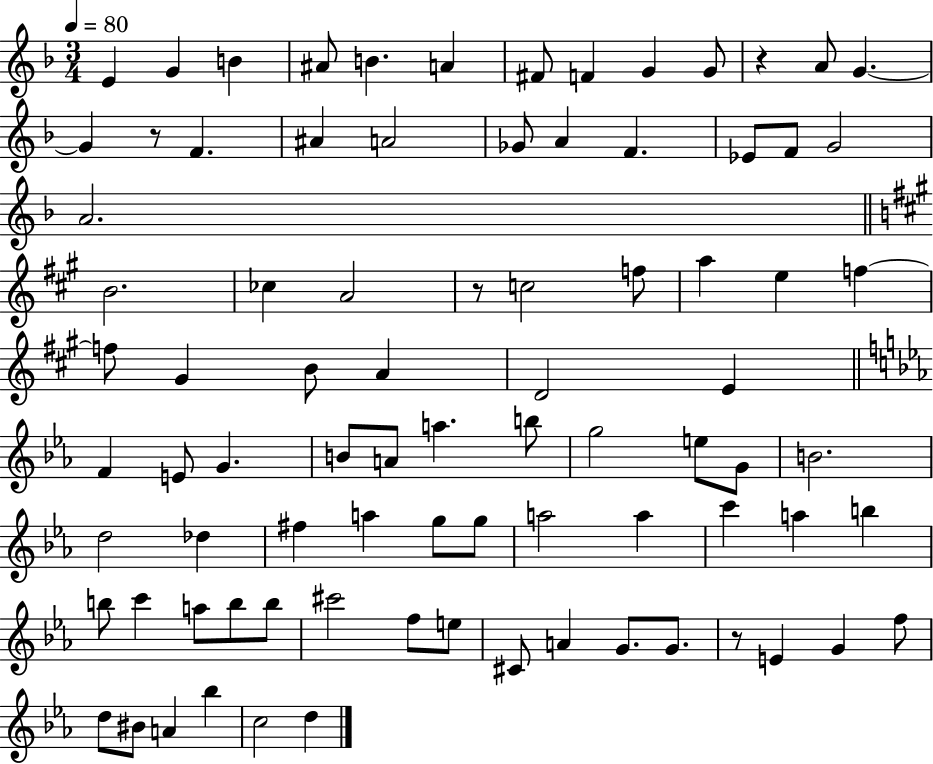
X:1
T:
M:3/4
L:1/8
Q:1/4=80
K:F
E2 G2 =B2 | ^A =B3 =A2 | ^F =F2 G2 G | z2 A G3- |
G2 z F3 | ^A2 =A4 | _G A2 F3 | _E F G4 |
A6 ||
K:A
B6 | _c2 A4 | z =c4 =f | a2 e2 =f2- |
=f G2 B A2 | D4 E2 ||
K:Eb
F2 =E G3 | =B =A =a3 =b | g4 =e G | =B6 |
d4 _d2 | ^f2 =a2 g g | =a4 =a2 | c'2 =a2 =b2 |
=b c'2 =a =b =b | ^c'4 f =e | ^C =A2 G3/2 G3/2 | z =E2 G2 f |
d ^B =A2 _b2 | c4 d2 |]